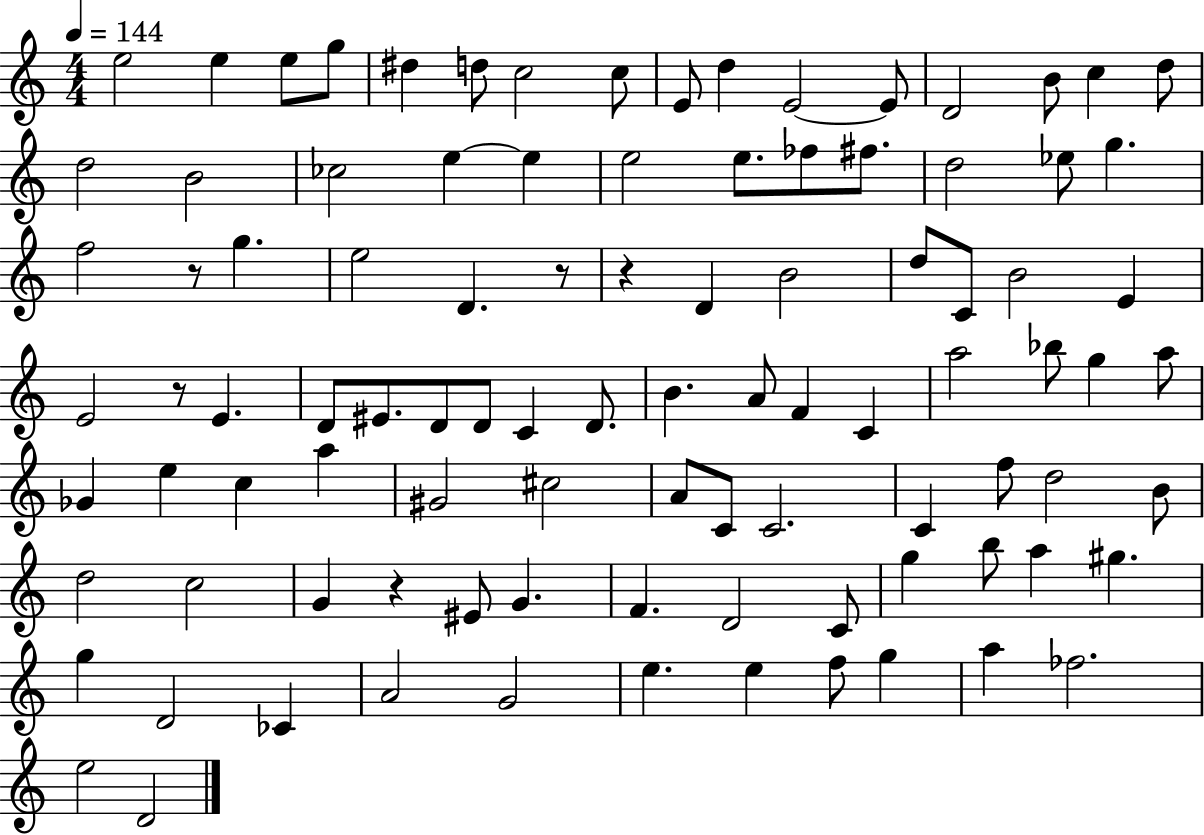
X:1
T:
M:4/4
L:1/8
Q:1/4=144
K:C
e4 e2 e g | ^d2 =d c4 c | E d2 E4- E | D4 B c2 d |
d4 B4 | _c4 e2- e2 | e4 e3/2 _f ^f3/2 | d4 _e g3 |
f4 z g3 | e4 D3 z | z2 D2 B4 | d C B4 E2 |
E4 z E3 | D ^E3/2 D D C2 D3/2 | B3 A F2 C2 | a4 _b g2 a |
_G2 e2 c2 a2 | ^G4 ^c4 | A C C6 | C2 f d4 B |
d4 c4 | G2 z2 ^E G3 | F3 D4 C | g2 b a2 ^g3 |
g2 D4 _C2 | A4 G4 | e3 e2 f g2 | a2 _f6 |
e4 D4 |]